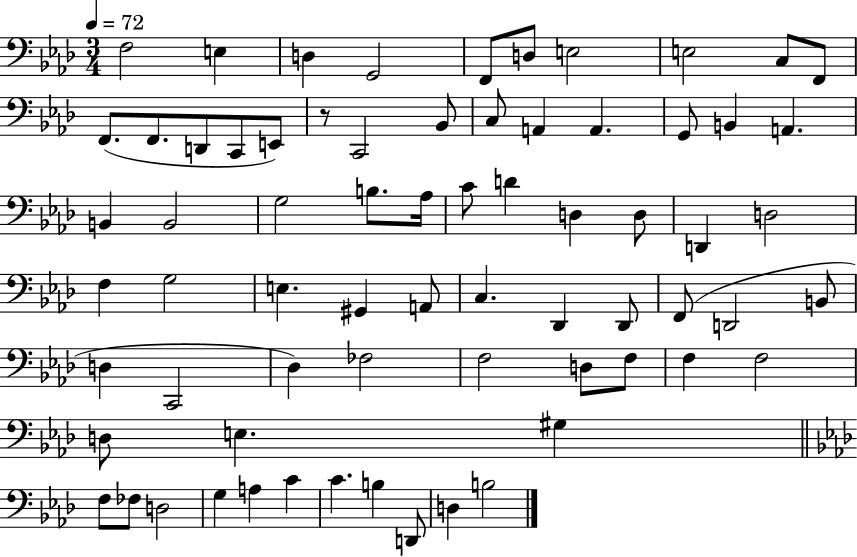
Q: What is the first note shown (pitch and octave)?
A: F3